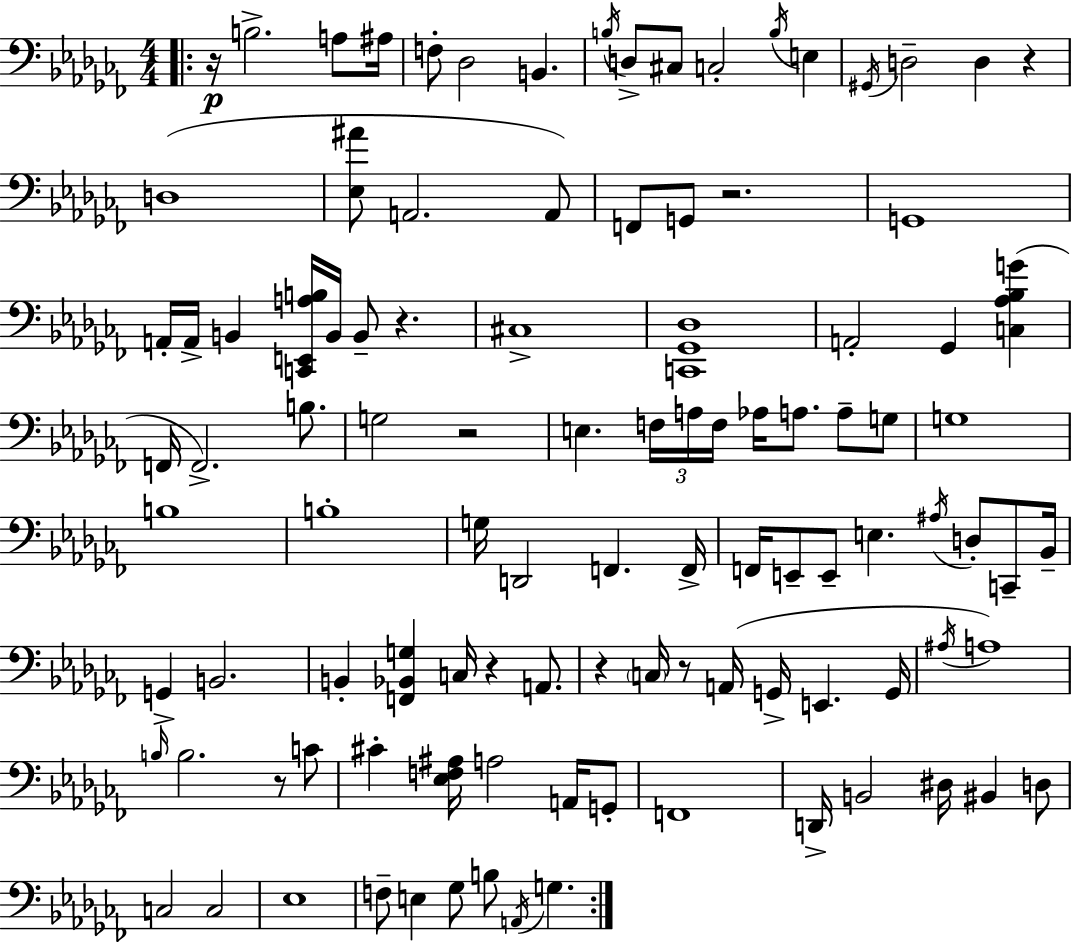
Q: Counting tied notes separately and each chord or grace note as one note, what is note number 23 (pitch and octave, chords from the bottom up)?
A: A2